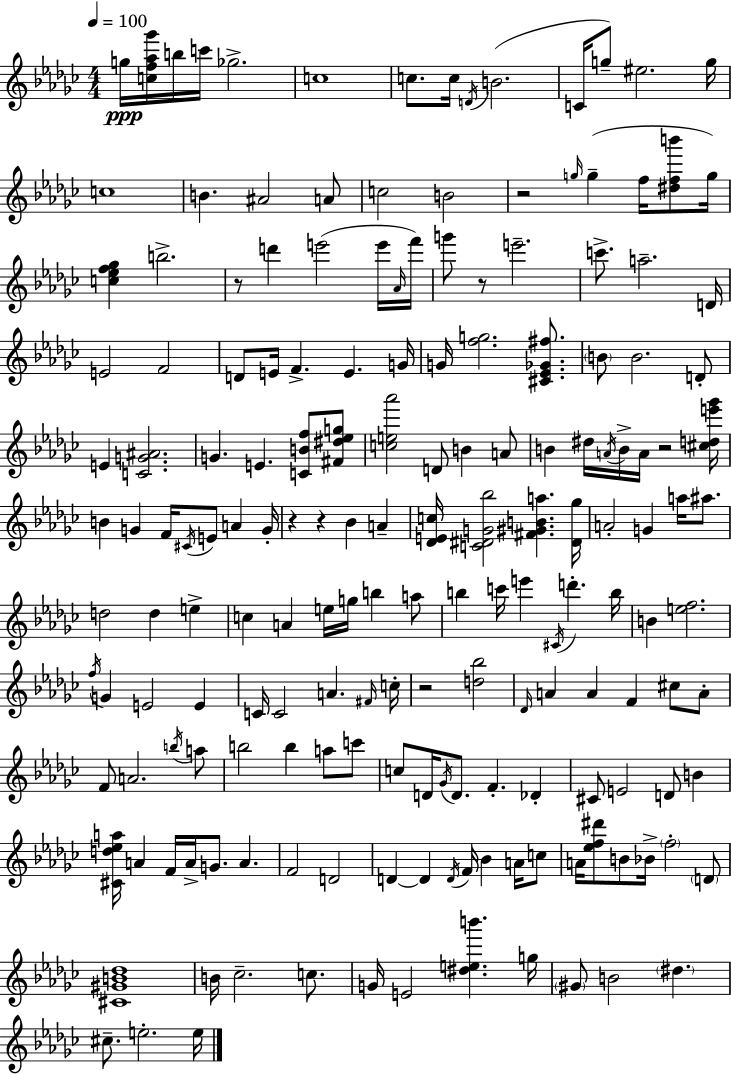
{
  \clef treble
  \numericTimeSignature
  \time 4/4
  \key ees \minor
  \tempo 4 = 100
  g''16\ppp <c'' f'' aes'' ges'''>16 b''16 c'''16 ges''2.-> | c''1 | c''8. c''16 \acciaccatura { d'16 }( b'2. | c'16 g''8--) eis''2. g''16 | \break c''1 | b'4. ais'2 a'8 | c''2 b'2 | r2 \grace { g''16 }( g''4-- f''16 <dis'' f'' b'''>8 g''16) | \break <c'' ees'' f'' ges''>4 b''2.-> | r8 d'''4 e'''2( e'''16 \grace { aes'16 }) f'''16 | g'''8 r8 e'''2.-- | c'''8.-> a''2.-- d'16 | \break e'2 f'2 | d'8 e'16 f'4.-> e'4. g'16 | g'16 <f'' g''>2. <cis' ees' ges' fis''>8. | \parenthesize b'8 b'2. d'8-. | \break e'4 <c' g' ais'>2. | g'4. e'4. <c' b' f''>8 <fis' dis'' ees'' g''>8 | <c'' e'' aes'''>2 d'8 b'4 a'8 | b'4 dis''16 \acciaccatura { a'16 } b'16-> a'16 r2 <cis'' d'' e''' ges'''>16 | \break b'4 g'4 f'16 \acciaccatura { cis'16 } e'8 a'4 g'16-. | r4 r4 bes'4 a'4-- | <des' e' c''>16 <c' dis' g' bes''>2 <fis' gis' b' a''>4. <dis' ges''>16 | a'2-. g'4 a''16 ais''8. | \break d''2 d''4 e''4-> | c''4 a'4 e''16 g''16 b''4 a''8 | b''4 c'''16 e'''4 \acciaccatura { cis'16 } d'''4.-. b''16 | b'4 <e'' f''>2. | \break \acciaccatura { f''16 } g'4 e'2 e'4 | c'16 c'2 a'4. \grace { fis'16 } c''16-. | r2 <d'' bes''>2 | \grace { des'16 } a'4 a'4 f'4 cis''8 a'8-. | \break f'8 a'2. \acciaccatura { b''16 } a''8 | b''2 b''4 a''8 c'''8 | c''8 d'16 \acciaccatura { ges'16 } d'8. f'4.-. des'4-. | cis'8 e'2 d'8 b'4 | \break <cis' d'' ees'' a''>16 a'4 f'16 a'16-> g'8. a'4. | f'2 d'2 | d'4~ d'4 \acciaccatura { d'16 } f'16 bes'4 a'16 c''8 | a'16 <ees'' f'' dis'''>8 b'8 bes'16-> \parenthesize f''2-. \parenthesize d'8 | \break <cis' gis' b' des''>1 | b'16 ces''2.-- c''8. | g'16 e'2 <dis'' e'' b'''>4. g''16 | \parenthesize gis'8 b'2 \parenthesize dis''4. | \break cis''8.-- e''2.-. e''16 | \bar "|."
}